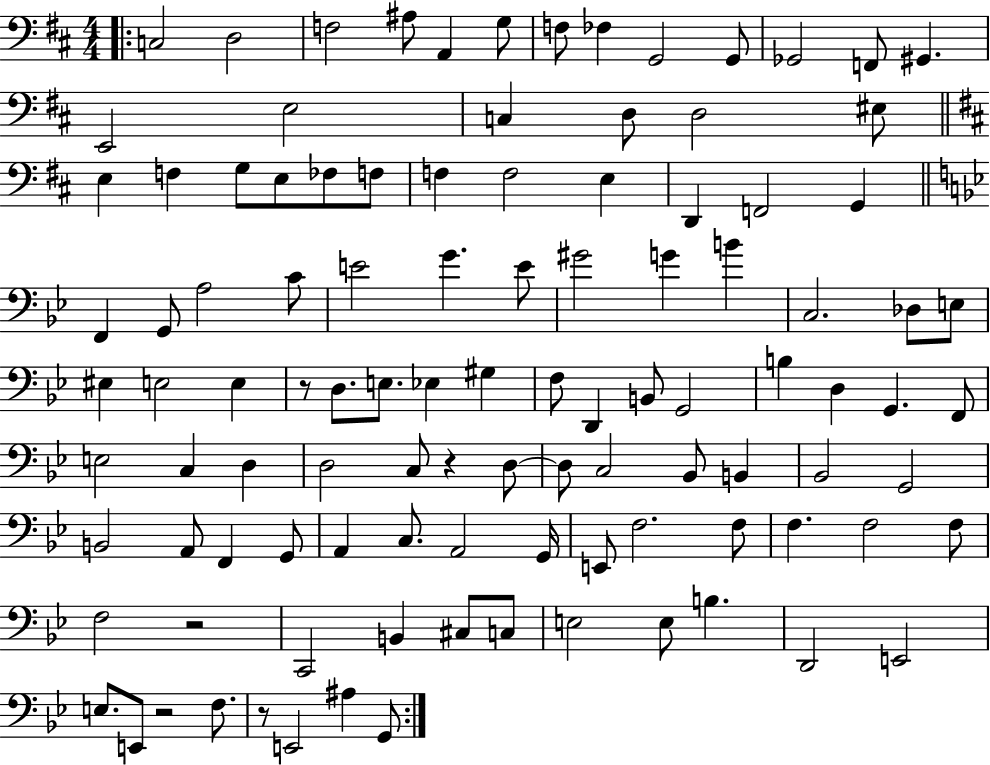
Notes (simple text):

C3/h D3/h F3/h A#3/e A2/q G3/e F3/e Fb3/q G2/h G2/e Gb2/h F2/e G#2/q. E2/h E3/h C3/q D3/e D3/h E#3/e E3/q F3/q G3/e E3/e Fb3/e F3/e F3/q F3/h E3/q D2/q F2/h G2/q F2/q G2/e A3/h C4/e E4/h G4/q. E4/e G#4/h G4/q B4/q C3/h. Db3/e E3/e E#3/q E3/h E3/q R/e D3/e. E3/e. Eb3/q G#3/q F3/e D2/q B2/e G2/h B3/q D3/q G2/q. F2/e E3/h C3/q D3/q D3/h C3/e R/q D3/e D3/e C3/h Bb2/e B2/q Bb2/h G2/h B2/h A2/e F2/q G2/e A2/q C3/e. A2/h G2/s E2/e F3/h. F3/e F3/q. F3/h F3/e F3/h R/h C2/h B2/q C#3/e C3/e E3/h E3/e B3/q. D2/h E2/h E3/e. E2/e R/h F3/e. R/e E2/h A#3/q G2/e